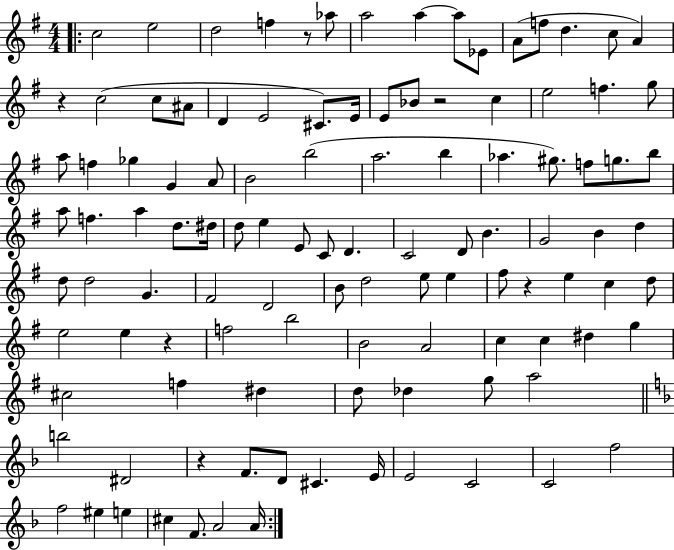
X:1
T:
M:4/4
L:1/8
K:G
|: c4 e4 | d4 =f2 z _a | a4 a2- a _E | (A =f d3 c A2) |
z2 (c4 c ^A | D2 E4 ^C3/2) E/2 | E _B z4 c2 | e4 =f3 g |
a =f2 _g2 =G2 A | B4 (b4 | a6 b2 | _a3 ^g3/2) =f =g3/2 b |
a =f3 a2 d3/2 ^d/2 | d e2 E C D3 | C4 D B3 | G4 B2 d2 |
d d4 G3 | F4 D4 | B d4 e e2 | f z2 e2 c2 d |
e4 e2 z2 | =f4 b4 | B4 A4 | c2 c2 ^d2 g2 |
^c4 =f2 ^d2 | d _d2 g a4 ||
K:F
=b4 ^D4 | z2 F3/2 D ^C3 E/2 | E4 C4 | C4 f4 |
f4 ^e2 =e2 | ^c2 F3/2 A4 A/2 :|